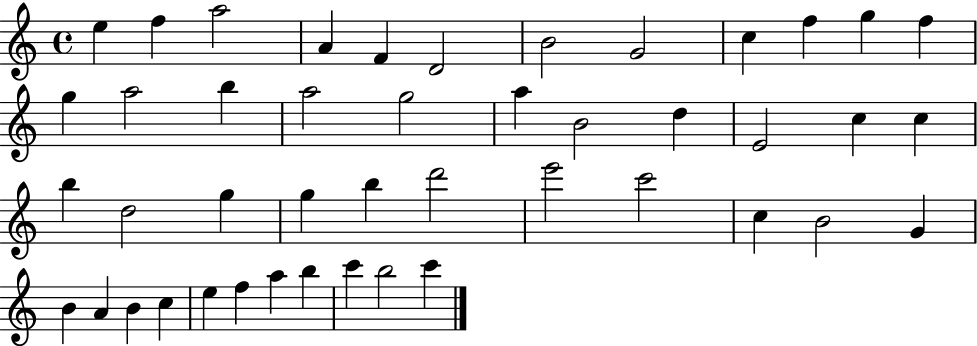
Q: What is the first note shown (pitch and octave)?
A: E5